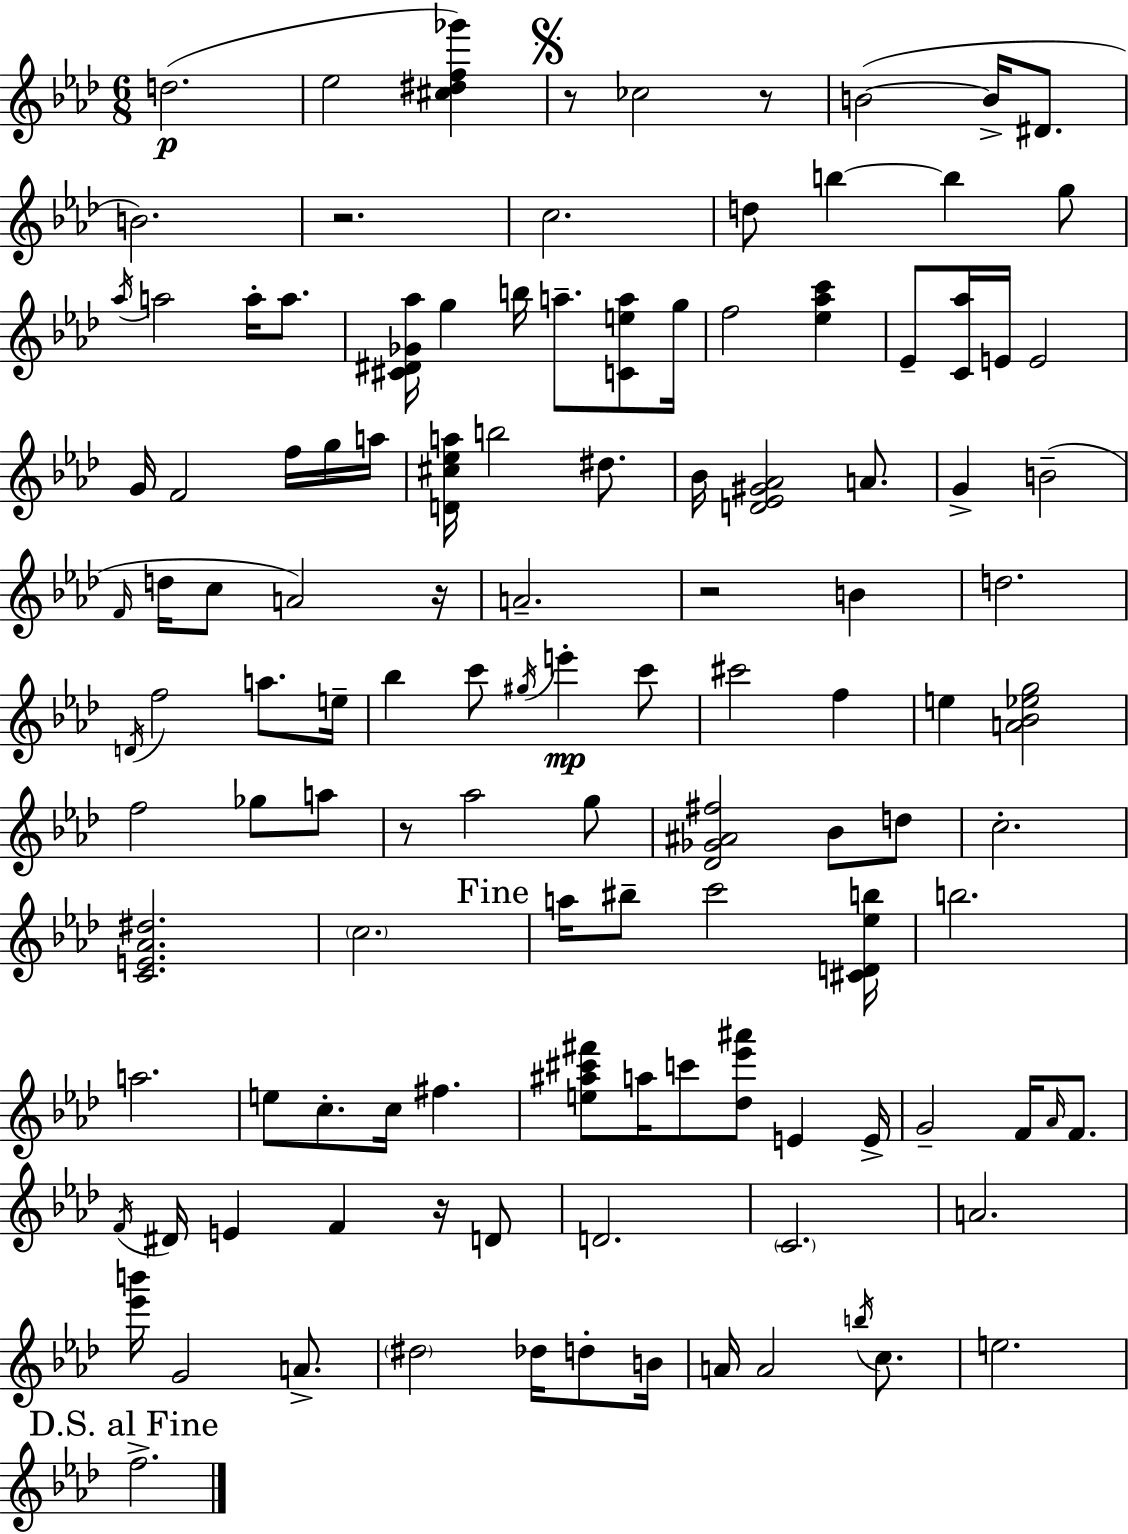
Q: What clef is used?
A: treble